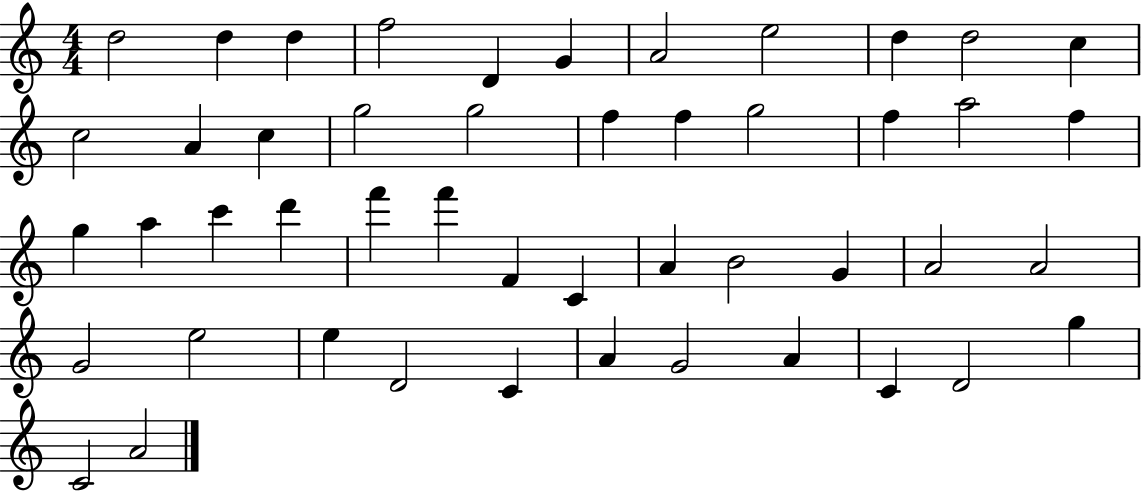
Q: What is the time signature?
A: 4/4